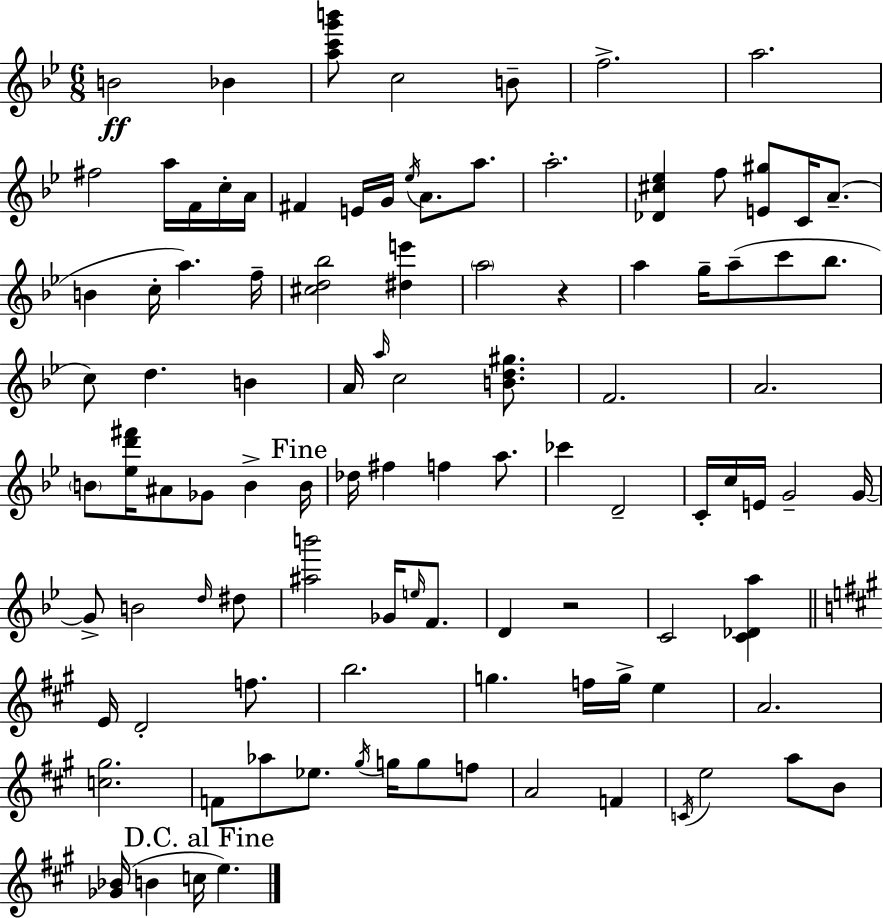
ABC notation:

X:1
T:
M:6/8
L:1/8
K:Gm
!ff!=B4 _B2 | [ac'g'=b'] c4 !tenuto!=B | !accent!f6 | a6 |
^f4 a/2 =F/2 .c/2 A/2 | ^F2 =E/2 G/2 {/_e/2} A3/2 a3/2 | .a6 | [_D^ce]2 f [=E^g] =C/2 (!tenuto!A3/2 |
=B2 .c/2 a3) !tenuto!f/2 | [^cdb]4 [^d=e']2 | a4 z2 | a2 !tenuto!g/2 (!tenuto!a c' b3/2 |
c) d3 =B2 | A/2 {a/2} c4 [=Bd^g]3/2 | F6 | A6 |
=B [ed'^f']/2 ^A _G !accent!=B2 =B/2 "^Fine"| _d/2 ^f2 =f2 a3/2 | _c'2 !tenuto!D4 | .C/2 c/2 =E/2 !tenuto!G4 G/2- |
!accent!G =B4 {d/2} ^d | [^a=b']4 _G/2 {=e/2} F3/2 | D2 z4 | C4 [C_Da]2 ||
K:A
E/2 .D4 =f3/2 | b6 | =g3 =f/2 !accent!=g/2 e2 | A6 |
[=cg]6 | =F _a _e3/2 {/g/2} =g/2 =g =f | A4 =F2 | {/=C/2} e4 a B |
([_G_B]/2 =B2 =c/2 e3) "^D.C. al Fine"|]